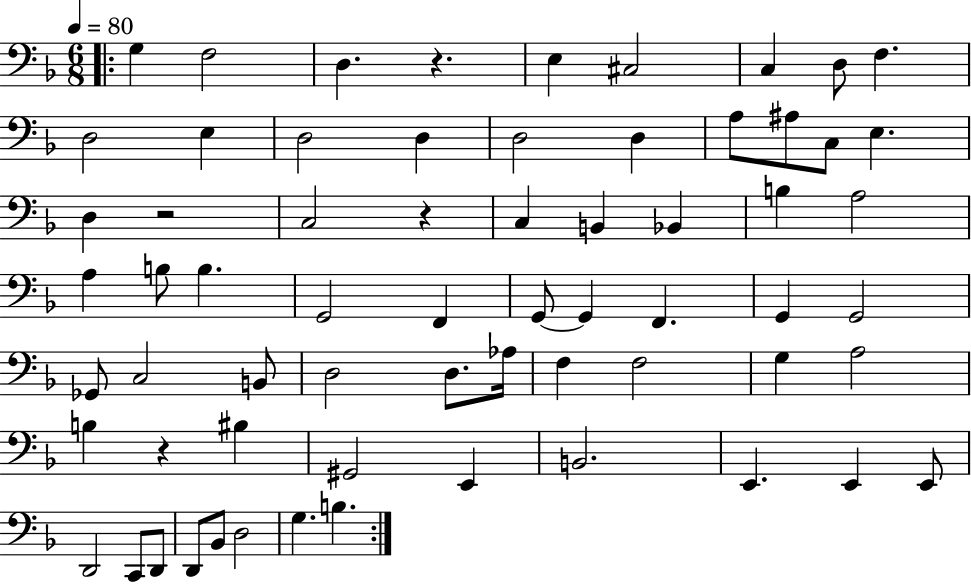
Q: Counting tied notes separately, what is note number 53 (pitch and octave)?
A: E2